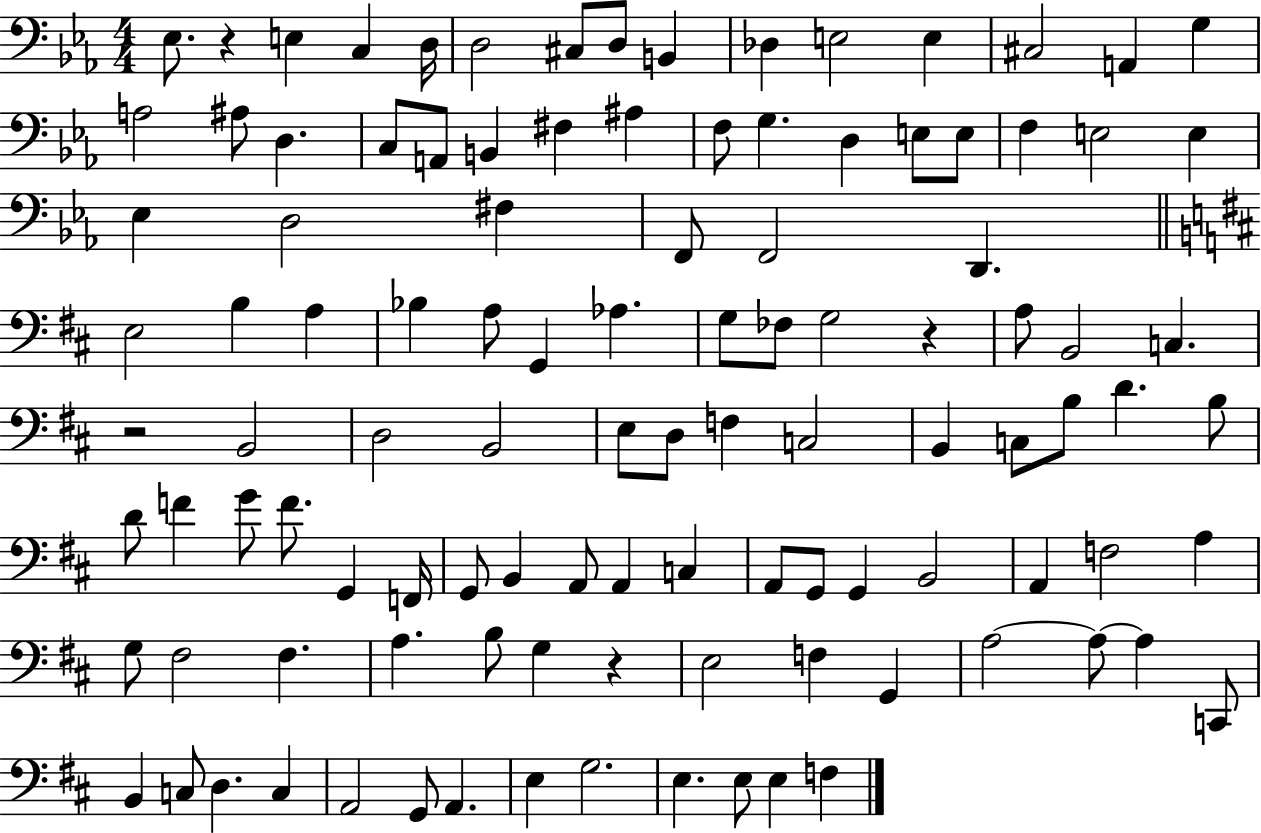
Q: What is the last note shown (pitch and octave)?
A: F3